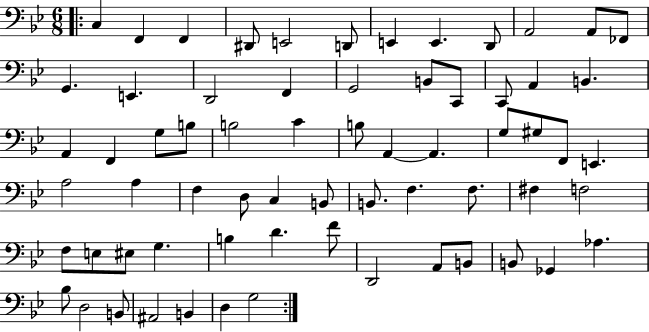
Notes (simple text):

C3/q F2/q F2/q D#2/e E2/h D2/e E2/q E2/q. D2/e A2/h A2/e Fb2/e G2/q. E2/q. D2/h F2/q G2/h B2/e C2/e C2/e A2/q B2/q. A2/q F2/q G3/e B3/e B3/h C4/q B3/e A2/q A2/q. G3/e G#3/e F2/e E2/q. A3/h A3/q F3/q D3/e C3/q B2/e B2/e. F3/q. F3/e. F#3/q F3/h F3/e E3/e E#3/e G3/q. B3/q D4/q. F4/e D2/h A2/e B2/e B2/e Gb2/q Ab3/q. Bb3/e D3/h B2/e A#2/h B2/q D3/q G3/h